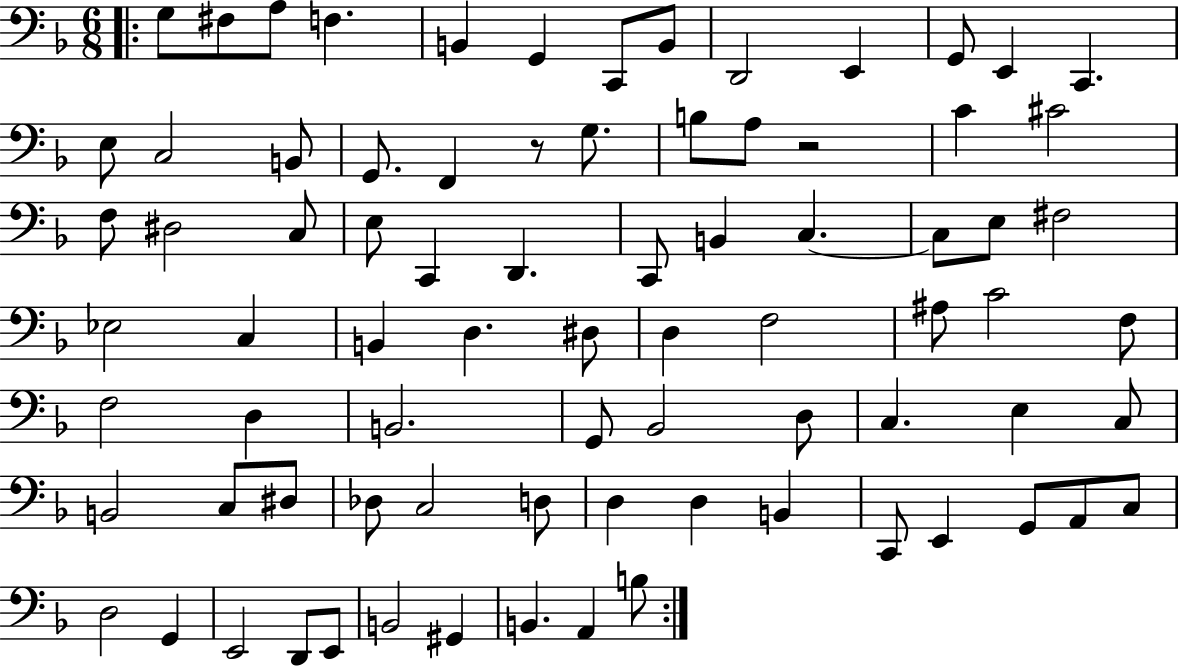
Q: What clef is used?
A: bass